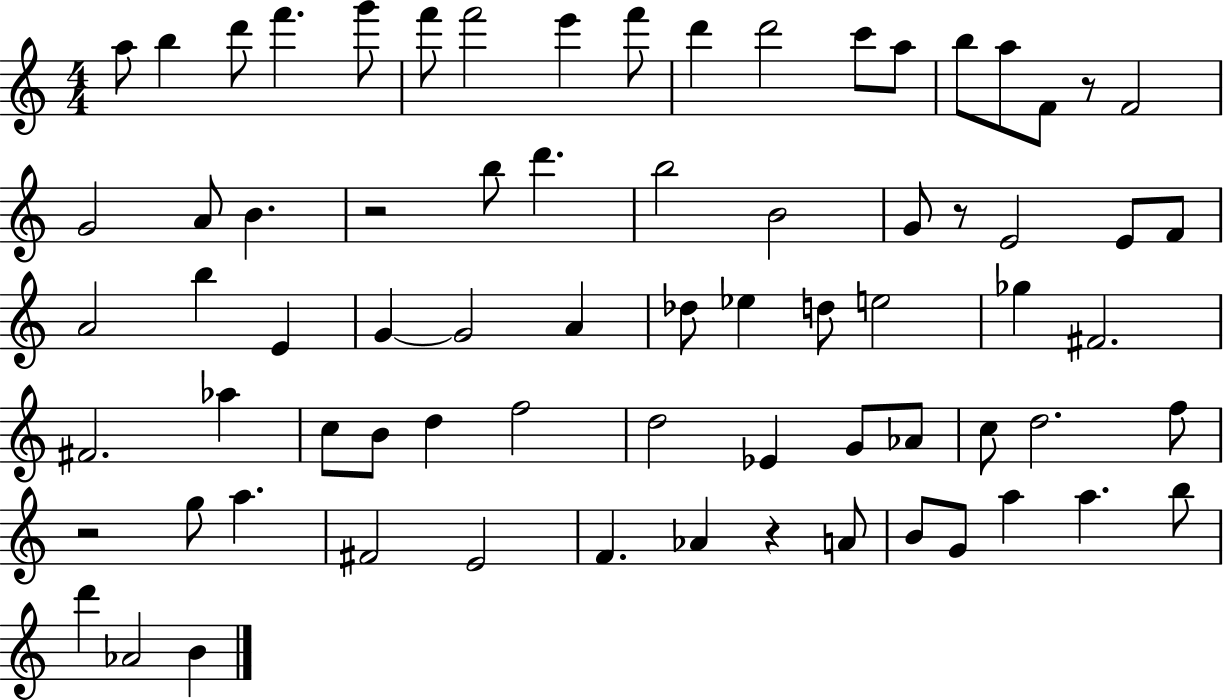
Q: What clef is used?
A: treble